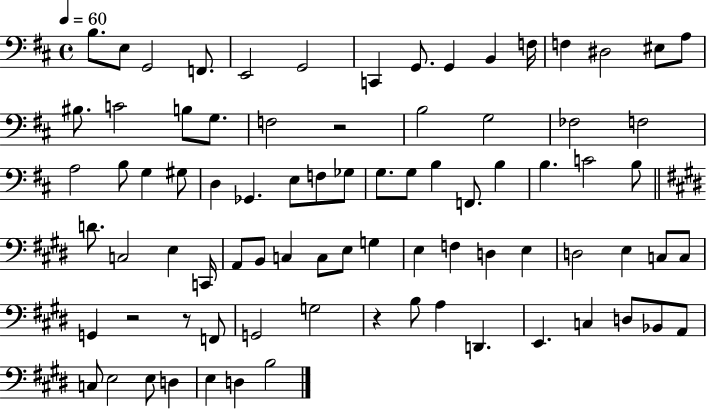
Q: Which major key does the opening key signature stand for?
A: D major